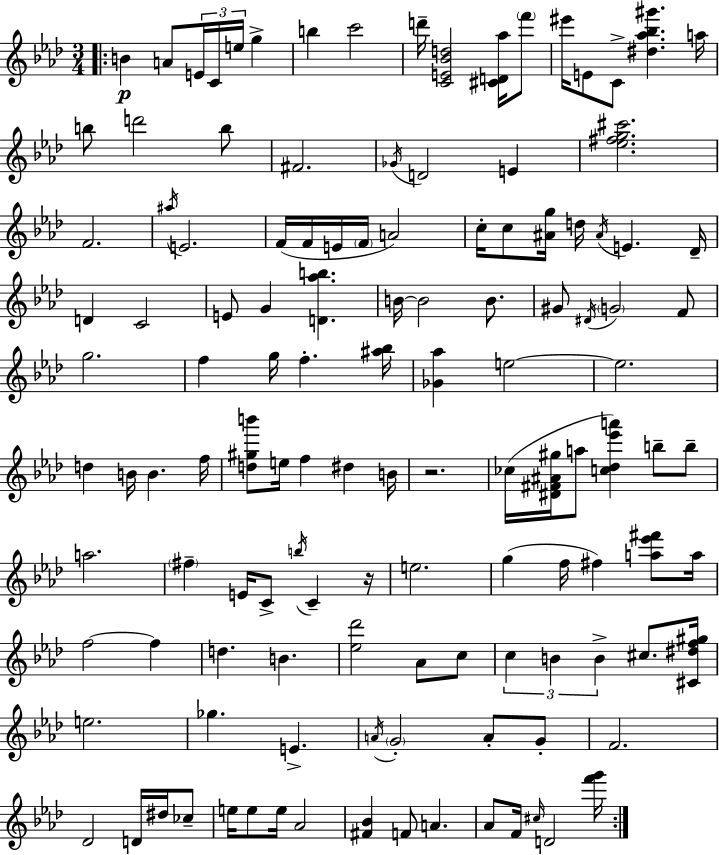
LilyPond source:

{
  \clef treble
  \numericTimeSignature
  \time 3/4
  \key aes \major
  \repeat volta 2 { \bar ".|:" b'4\p a'8 \tuplet 3/2 { e'16 c'16 e''16 } g''4-> | b''4 c'''2 | d'''16-- <c' e' bes' d''>2 <cis' d' aes''>16 \parenthesize f'''8 | eis'''16 e'8 c'8-> <dis'' aes'' bes'' gis'''>4. a''16 | \break b''8 d'''2 b''8 | fis'2. | \acciaccatura { ges'16 } d'2 e'4 | <ees'' fis'' g'' cis'''>2. | \break f'2. | \acciaccatura { ais''16 } e'2. | f'16( f'16 e'16 \parenthesize f'16 a'2) | c''16-. c''8 <ais' g''>16 d''16 \acciaccatura { ais'16 } e'4. des'16-- | \break d'4 c'2 | e'8 g'4 <d' aes'' b''>4. | b'16~ b'2 b'8. | gis'8 \acciaccatura { dis'16 } \parenthesize g'2 f'8 | \break g''2. | f''4 g''16 f''4.-. <ais'' bes''>16 | <ges' aes''>4 e''2~ | e''2. | \break d''4 b'16 b'4. f''16 | <d'' gis'' b'''>8 e''16 f''4 dis''4 b'16 | r2. | ces''16( <dis' fis' ais' gis''>16 a''8 <c'' des'' ees''' a'''>4) b''8-- b''8-- | \break a''2. | \parenthesize fis''4-- e'16 c'8-> \acciaccatura { b''16 } c'4-- r16 | e''2. | g''4( f''16 fis''4) <a'' ees''' fis'''>8 a''16 | \break f''2~ f''4 | d''4. b'4. | <ees'' des'''>2 aes'8 c''8 | \tuplet 3/2 { c''4 b'4 b'4-> } cis''8. <cis' dis'' f'' gis''>16 | \break e''2. | ges''4. e'4.-> | \acciaccatura { a'16 } \parenthesize g'2-. a'8-. g'8-. | f'2. | \break des'2 d'16 dis''16 ces''8-- | e''16 e''8 e''16 aes'2 | <fis' bes'>4 f'8 a'4. | aes'8 f'16 \grace { cis''16 } d'2 <f''' g'''>16 | \break }
}